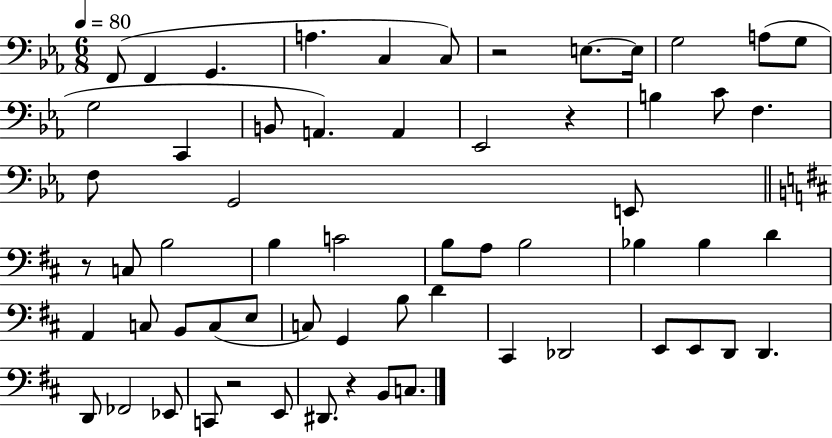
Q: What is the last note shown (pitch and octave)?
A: C3